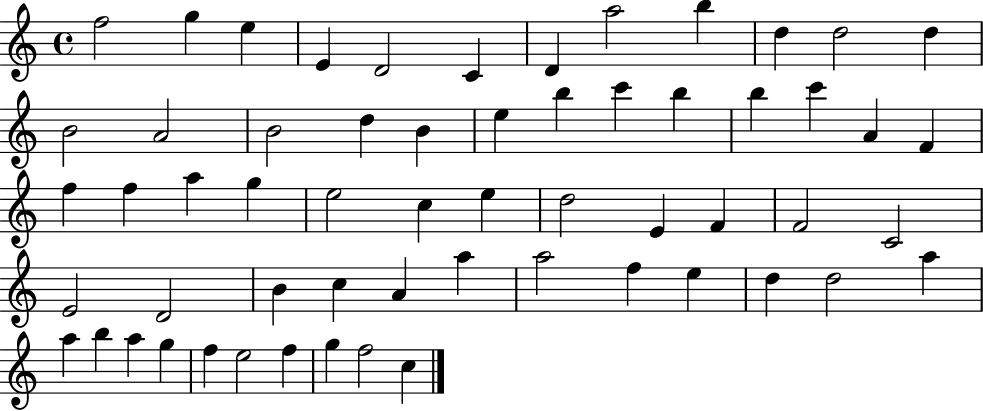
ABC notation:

X:1
T:
M:C
L:1/8
K:C
f4 g2 e2 | E2 D4 C2 | D2 a4 b2 | d2 d4 d2 |
B4 A4 | B4 d2 B2 | e2 b2 c'2 b2 | b2 c'2 A2 F2 |
f2 f2 a2 g2 | e4 c2 e2 | d4 E2 F2 | F4 C4 |
E4 D4 | B2 c2 A2 a2 | a4 f2 e2 | d2 d4 a2 |
a2 b2 a2 g2 | f2 e4 f2 | g2 f4 c2 |]